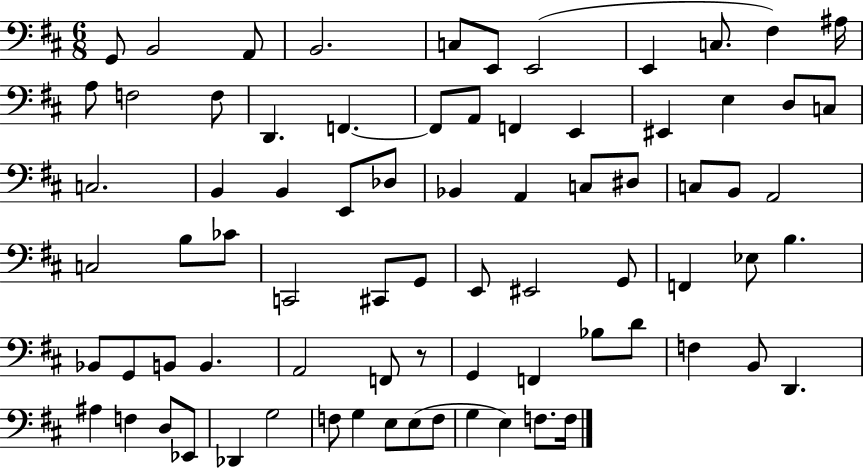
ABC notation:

X:1
T:
M:6/8
L:1/8
K:D clef=bass
G,, B,,4 A,, | B,,6 | =C, E,, (E,,4 | E,,2 =C,3/2 F,2) ^A,/2 |
A, =F,4 =F, | D,,3 =F,,3- | =F,, A,, =F,,2 E,,2 | ^E,,2 =E,2 D, =C, |
=C,6 | B,,2 B,,2 E,, _D, | _B,,2 A,,2 =C, ^D, | =C, B,, A,,4 |
=C,4 B, _C | =C,,4 ^C,, G,, | E,, ^E,,4 G,, | =F,,2 _E, B,3 |
_B,, G,, =B,, =B,,3 | A,,4 =F,, z | G,,2 =F,,2 _B, D | =F,2 B,, D,,3 |
^A,2 =F,2 D, _E,, | _D,,2 G,4 | =F, G,2 E, (E, =F, | G,2 E,2) =F,3/2 =F,/2 |]